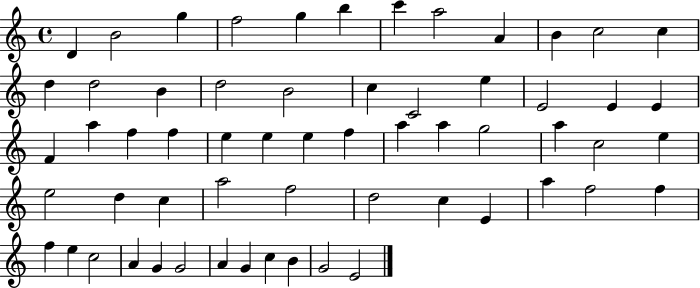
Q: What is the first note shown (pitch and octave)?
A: D4